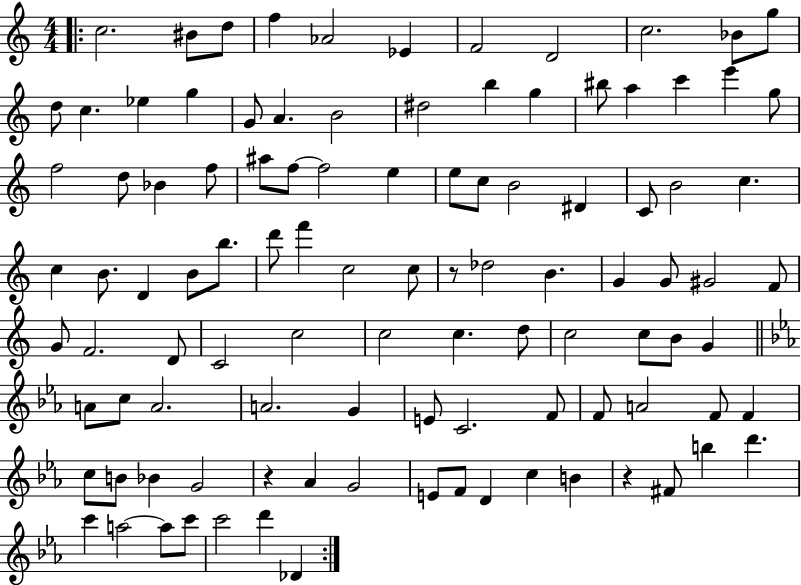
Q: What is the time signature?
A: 4/4